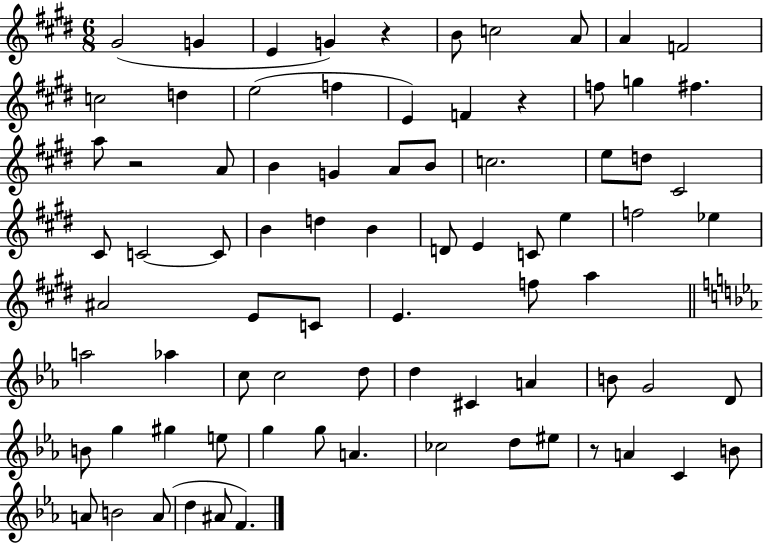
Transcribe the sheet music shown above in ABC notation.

X:1
T:
M:6/8
L:1/8
K:E
(G4 =G2 | E2 =G2) z2 | B =c4 A | A2 =F4 |
=c4 =d2 | (e4 =f2 | E2) =F2 z2 | =f =g2 ^f3 |
a z4 A | B2 =G2 A B | =c6 | e =d C4 |
C =C4- =C | B2 =d2 B2 | =D E2 =C e2 | =f4 _e2 |
^A4 E =C | E3 =f a2 ||
K:Eb
=a4 _a2 | c c4 d | d2 ^C2 =A2 | =B G4 D |
=B g2 ^g2 =e | g2 g =A3 | _c4 d ^e | z =A2 C2 =B |
=A =B4 (=A | d2 ^A F3) |]